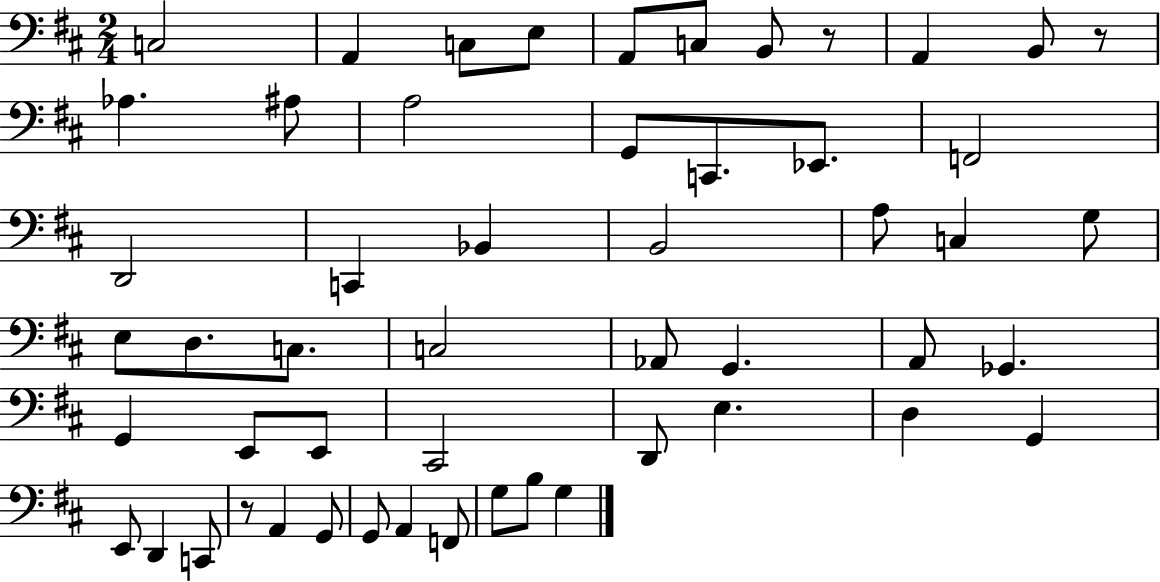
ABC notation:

X:1
T:
M:2/4
L:1/8
K:D clef=bass
=C,4 | A,,2 =C, E, | A,, =C, B,, z | A,,2 B,, z |
_A,3 ^A, | A,4 | G,, =C,,3/2 _E,,3/2 | =F,,4 |
D,,4 | =C,,2 _B,,2 | B,,4 | A, =C,2 G, |
E, D,3/2 =C,3/2 | =C,4 | _A,, G,,3 | A,, _G,,3 |
G,,2 E,, E,, | C,,4 | D,, E,3 | D,2 G,,2 |
E,, D,,2 =C,, | z A,,2 G,, | G,, A,,2 =F,, | G, B, G,2 |]